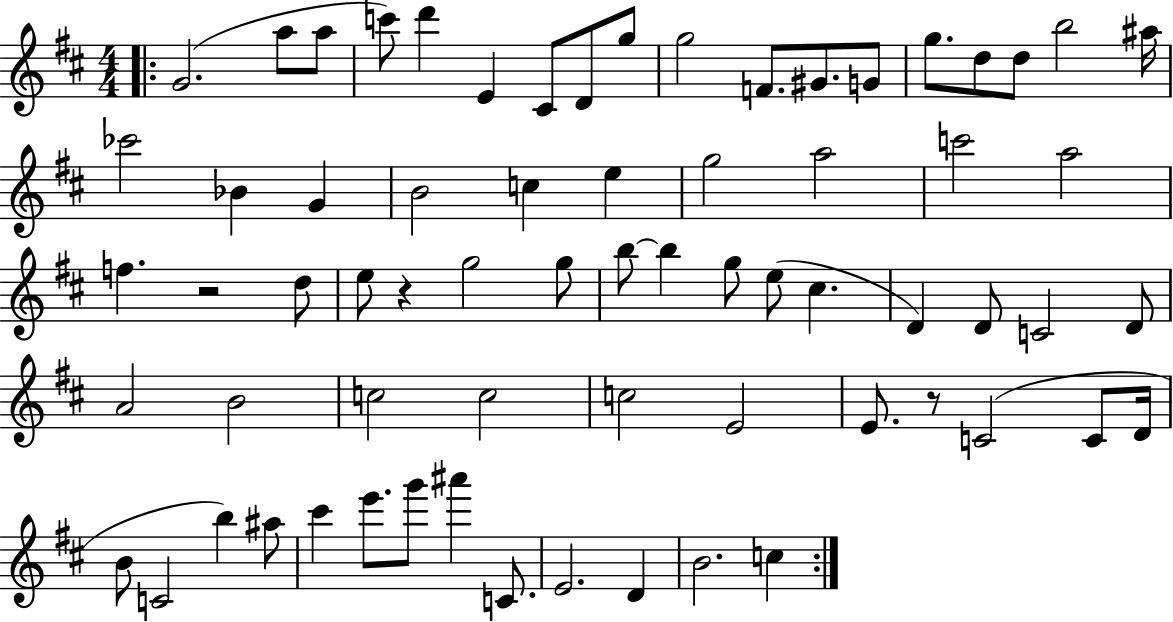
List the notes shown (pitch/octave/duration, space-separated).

G4/h. A5/e A5/e C6/e D6/q E4/q C#4/e D4/e G5/e G5/h F4/e. G#4/e. G4/e G5/e. D5/e D5/e B5/h A#5/s Cb6/h Bb4/q G4/q B4/h C5/q E5/q G5/h A5/h C6/h A5/h F5/q. R/h D5/e E5/e R/q G5/h G5/e B5/e B5/q G5/e E5/e C#5/q. D4/q D4/e C4/h D4/e A4/h B4/h C5/h C5/h C5/h E4/h E4/e. R/e C4/h C4/e D4/s B4/e C4/h B5/q A#5/e C#6/q E6/e. G6/e A#6/q C4/e. E4/h. D4/q B4/h. C5/q